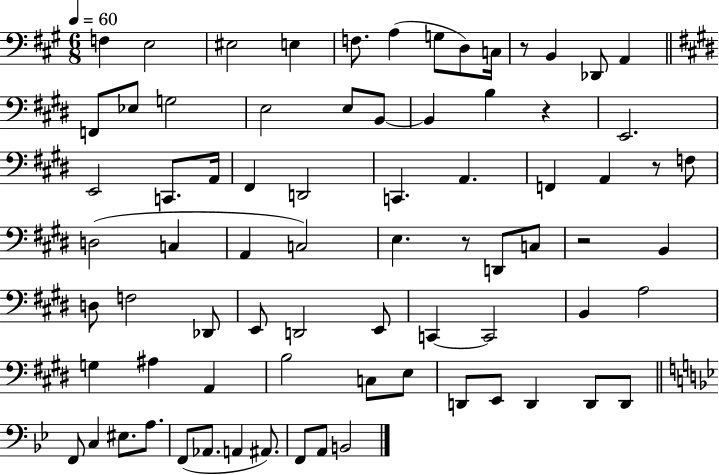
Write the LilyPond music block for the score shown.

{
  \clef bass
  \numericTimeSignature
  \time 6/8
  \key a \major
  \tempo 4 = 60
  f4 e2 | eis2 e4 | f8. a4( g8 d8) c16 | r8 b,4 des,8 a,4 | \break \bar "||" \break \key e \major f,8 ees8 g2 | e2 e8 b,8~ | b,4 b4 r4 | e,2. | \break e,2 c,8. a,16 | fis,4 d,2 | c,4. a,4. | f,4 a,4 r8 f8 | \break d2( c4 | a,4 c2) | e4. r8 d,8 c8 | r2 b,4 | \break d8 f2 des,8 | e,8 d,2 e,8 | c,4~ c,2 | b,4 a2 | \break g4 ais4 a,4 | b2 c8 e8 | d,8 e,8 d,4 d,8 d,8 | \bar "||" \break \key bes \major f,8 c4 eis8. a8. | f,8( aes,8. a,4 ais,8.) | f,8 a,8 b,2 | \bar "|."
}